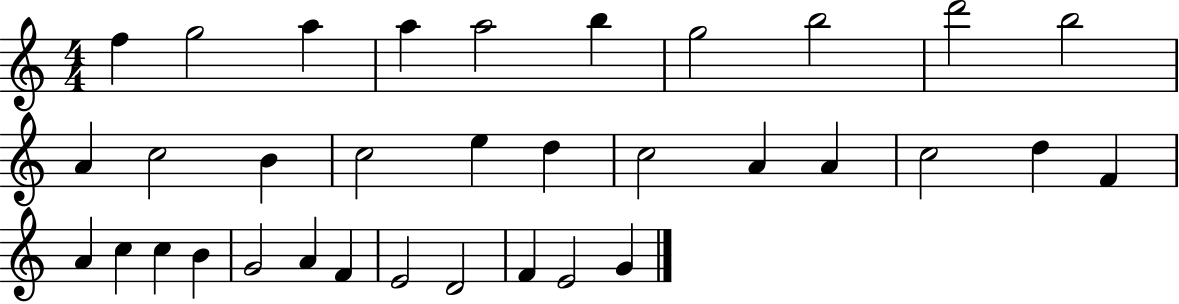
X:1
T:
M:4/4
L:1/8
K:C
f2 g4 a2 | a2 a4 b2 | g4 b4 | d'4 b4 |
A2 c4 B2 | c4 e2 d2 | c4 A2 A2 | c4 d2 F2 |
A2 c2 c2 B2 | G4 A2 F2 | E4 D4 | F2 E4 G2 |]